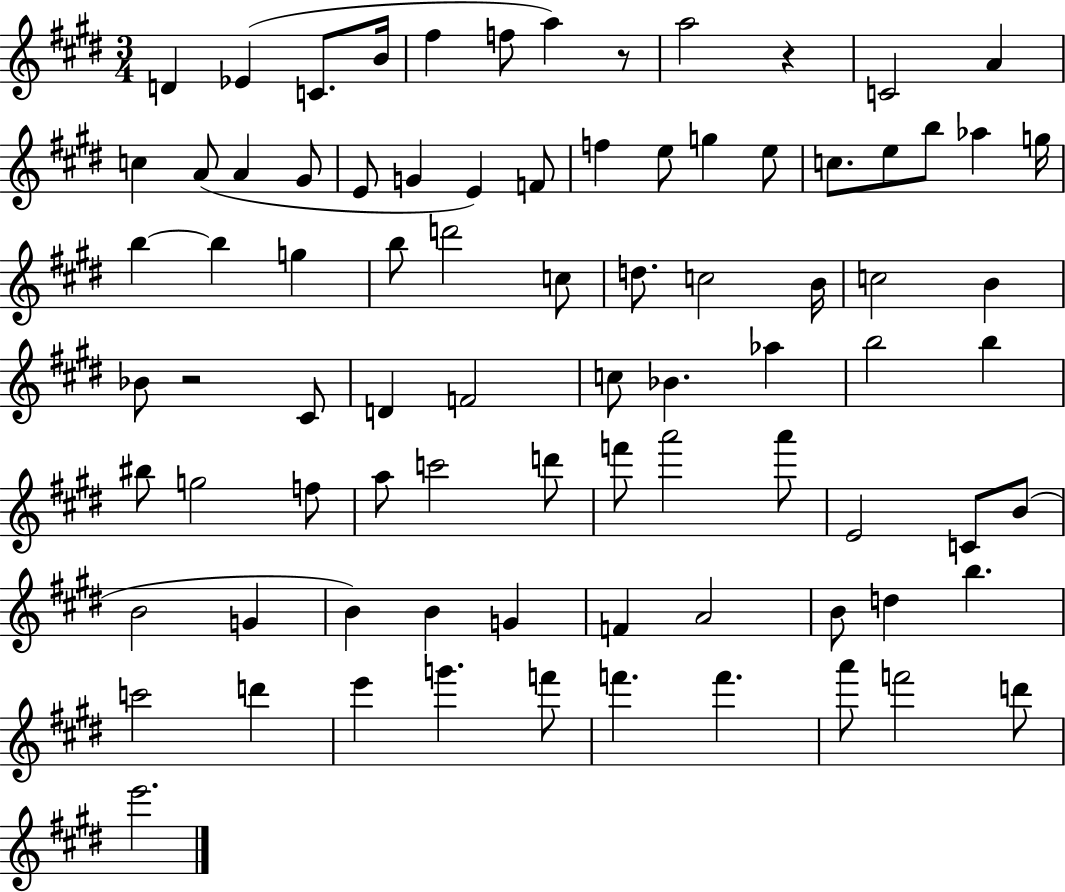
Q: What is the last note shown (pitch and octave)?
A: E6